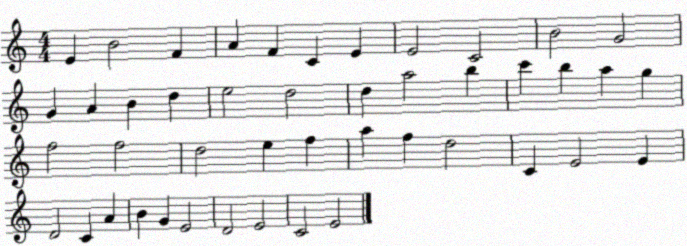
X:1
T:
M:4/4
L:1/8
K:C
E2 B4 F2 | A2 F2 C2 E2 | E4 C4 | B4 G4 |
G2 A2 B2 d2 | e4 d4 | d2 a4 b2 | c'2 b2 a2 g2 |
f4 f4 | d4 e2 f2 | a2 f2 d4 | C2 E4 E2 |
D4 C2 A2 | B2 G2 E4 | D4 E4 | C4 E4 |]